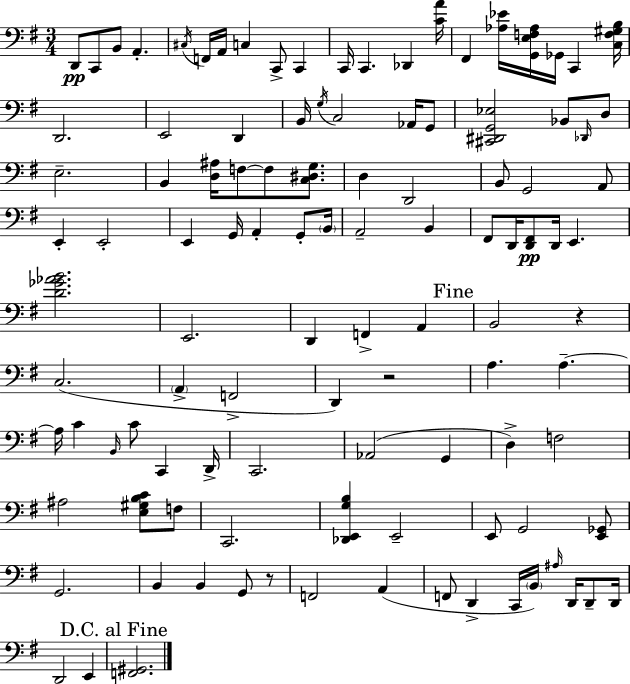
X:1
T:
M:3/4
L:1/8
K:G clef=bass
!pp!D,, C,, B,, .A,,3 | {/^C,/2} =F,,/2 A,,/2 =C,2 !accent!=C,, =C,,2 | C,,/2 C,,3 _D,,2 [CA]/2 | F,,2 [_A,_E]/2 [G,,=E,=F,_A,]/2 _G,,/2 C,,2 [C,=F,^G,B,]/2 |
D,,6 | E,,4 D,,2 | B,,/2 {/G,/2} C,4 _A,,/2 G,, | [^C,,^D,,G,,_E,]4 _B,, {_D,,/2} =D, |
!tenuto!E,6 | B,,2 [D,^A,]/2 =F,- =F, [C,^D,G,]3/2 | D,2 D,,4 | B,, G,,4 A,, |
.E,,2 .E,,4 | E,,2 G,,/2 .A,,2 .G,, B,,/2 | !tenuto!A,,4 B,,2 | F,, D,,/2 !pp![D,,F,,] D,,/2 E,,3 |
[D_G_AB]6 | E,,6 | D,,2 !accent!=F,,2 A,,2 "^Fine"| B,,4 z2 |
(C,6 | !accent!A,,2 !accent!=F,,4 | D,,2) z4 | A,3 !tenuto!A,3- |
A,/2 C2 {B,,/2} C C,,2 !accent!D,,/2 | C,,6 | (_A,,4 G,,2 | !accent!D,2) =F,4 |
^A,4 [E,^G,B,C] =F, | C,,6 | [_D,,E,,G,B,]2 !tenuto!E,,4 | E,, G,,4 [E,,_G,,] |
G,,6 | B,,2 B,,2 G,, z | =F,,4 (A,,2 | =F,, !accent!D,,2 C,,/2 B,,/2) {^A,/2} D,,/2 !tenuto!D,, D,,/2 |
D,,4 E,,2 | [=F,,^G,,]6 "^D.C. al Fine"|]